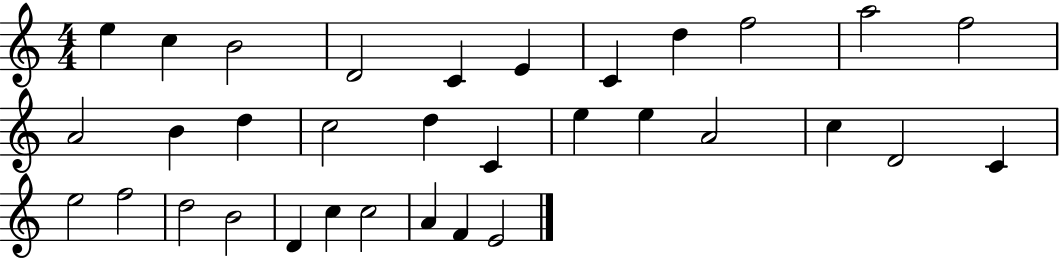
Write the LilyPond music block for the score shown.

{
  \clef treble
  \numericTimeSignature
  \time 4/4
  \key c \major
  e''4 c''4 b'2 | d'2 c'4 e'4 | c'4 d''4 f''2 | a''2 f''2 | \break a'2 b'4 d''4 | c''2 d''4 c'4 | e''4 e''4 a'2 | c''4 d'2 c'4 | \break e''2 f''2 | d''2 b'2 | d'4 c''4 c''2 | a'4 f'4 e'2 | \break \bar "|."
}